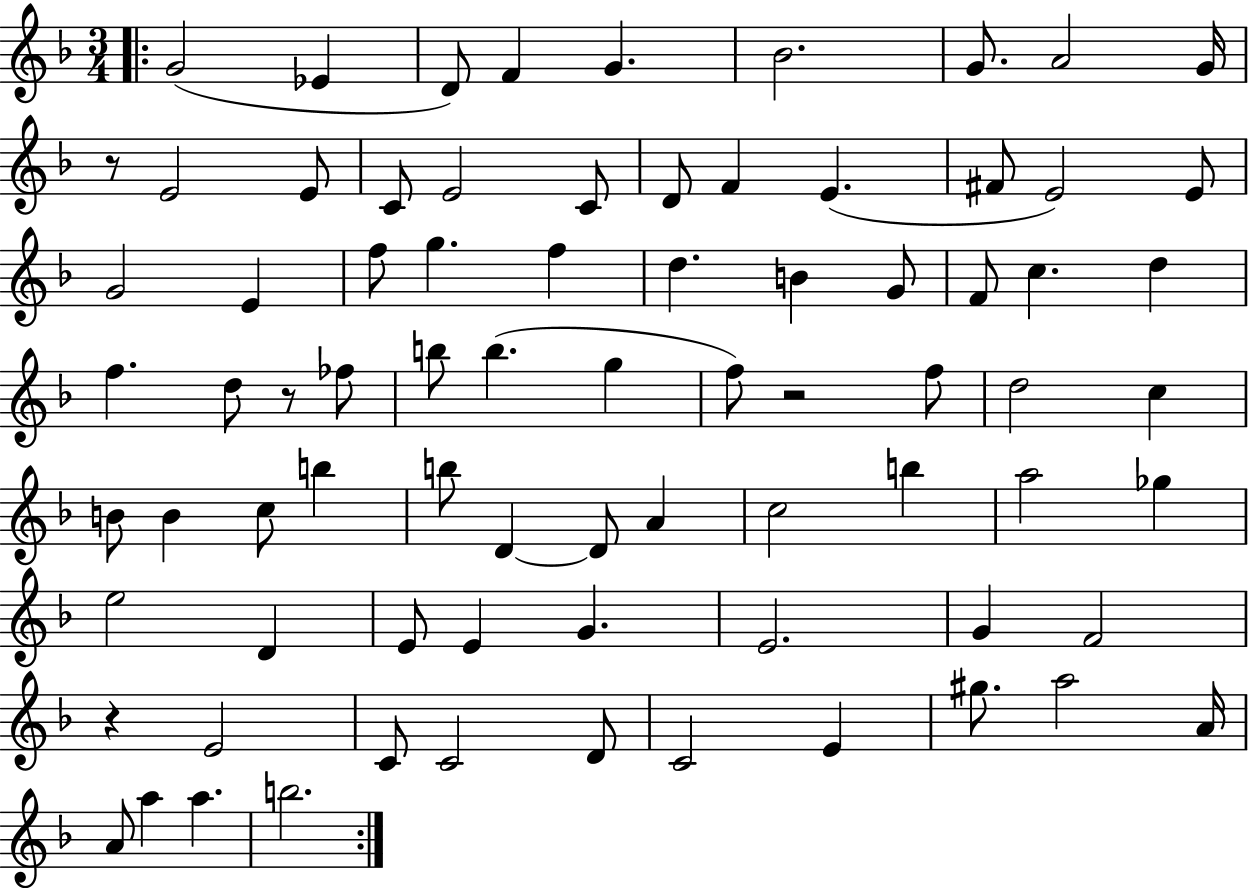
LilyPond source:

{
  \clef treble
  \numericTimeSignature
  \time 3/4
  \key f \major
  \repeat volta 2 { \bar ".|:" g'2( ees'4 | d'8) f'4 g'4. | bes'2. | g'8. a'2 g'16 | \break r8 e'2 e'8 | c'8 e'2 c'8 | d'8 f'4 e'4.( | fis'8 e'2) e'8 | \break g'2 e'4 | f''8 g''4. f''4 | d''4. b'4 g'8 | f'8 c''4. d''4 | \break f''4. d''8 r8 fes''8 | b''8 b''4.( g''4 | f''8) r2 f''8 | d''2 c''4 | \break b'8 b'4 c''8 b''4 | b''8 d'4~ d'8 a'4 | c''2 b''4 | a''2 ges''4 | \break e''2 d'4 | e'8 e'4 g'4. | e'2. | g'4 f'2 | \break r4 e'2 | c'8 c'2 d'8 | c'2 e'4 | gis''8. a''2 a'16 | \break a'8 a''4 a''4. | b''2. | }
}